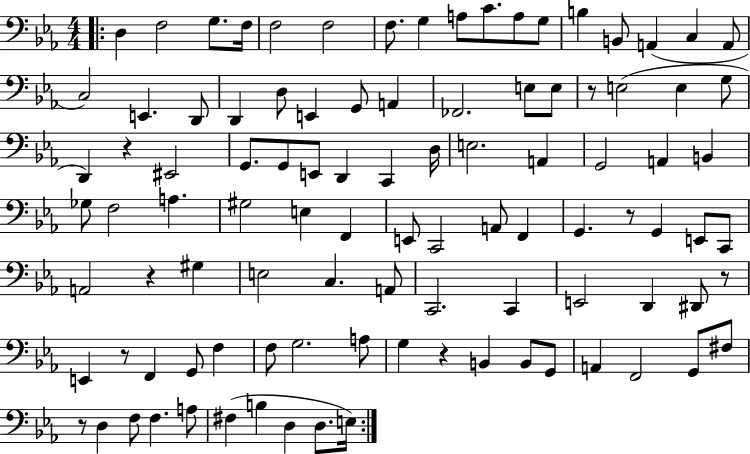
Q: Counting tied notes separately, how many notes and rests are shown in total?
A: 100